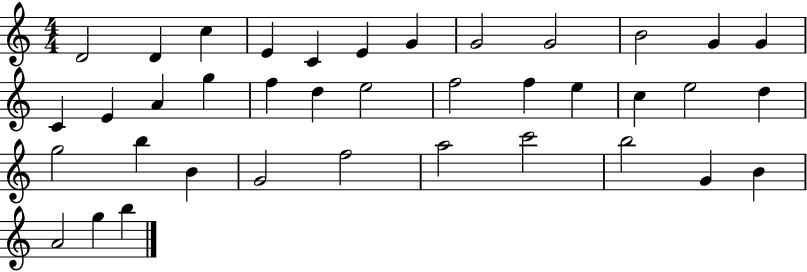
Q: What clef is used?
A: treble